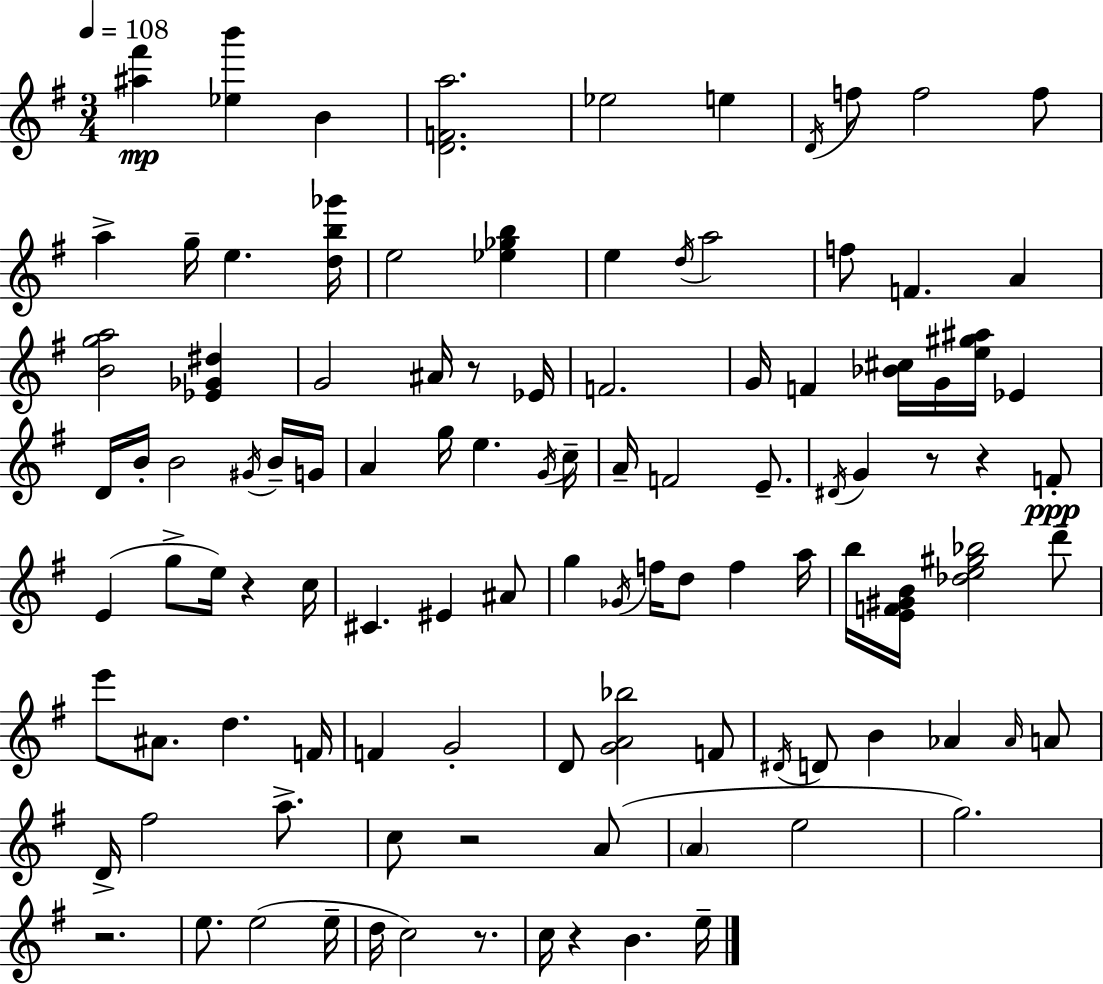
[A#5,F#6]/q [Eb5,B6]/q B4/q [D4,F4,A5]/h. Eb5/h E5/q {D4/s} F5/e F5/h F5/e A5/q G5/s E5/q. [D5,B5,Gb6]/s E5/h [Eb5,Gb5,B5]/q E5/q {D5/s} A5/h F5/e F4/q. A4/q [B4,G5,A5]/h [Eb4,Gb4,D#5]/q G4/h A#4/s R/e Eb4/s F4/h. G4/s F4/q [Bb4,C#5]/s G4/s [E5,G#5,A#5]/s Eb4/q D4/s B4/s B4/h {G#4/s} B4/s G4/s A4/q G5/s E5/q. {G4/s} C5/s A4/s F4/h E4/e. {D#4/s} G4/q R/e R/q F4/e E4/q G5/e E5/s R/q C5/s C#4/q. E#4/q A#4/e G5/q {Gb4/s} F5/s D5/e F5/q A5/s B5/s [E4,F4,G#4,B4]/s [Db5,E5,G#5,Bb5]/h D6/e E6/e A#4/e. D5/q. F4/s F4/q G4/h D4/e [G4,A4,Bb5]/h F4/e {D#4/s} D4/e B4/q Ab4/q {Ab4/s} A4/e D4/s F#5/h A5/e. C5/e R/h A4/e A4/q E5/h G5/h. R/h. E5/e. E5/h E5/s D5/s C5/h R/e. C5/s R/q B4/q. E5/s